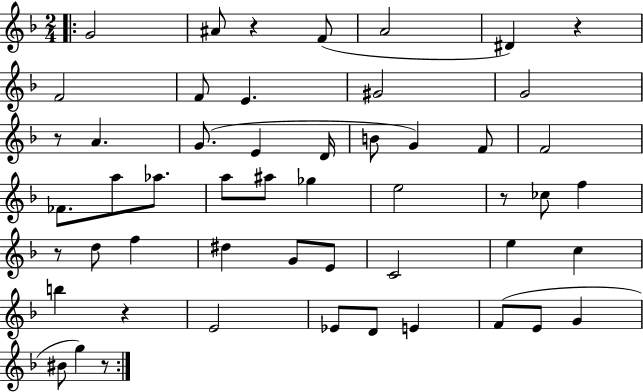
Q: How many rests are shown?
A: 7